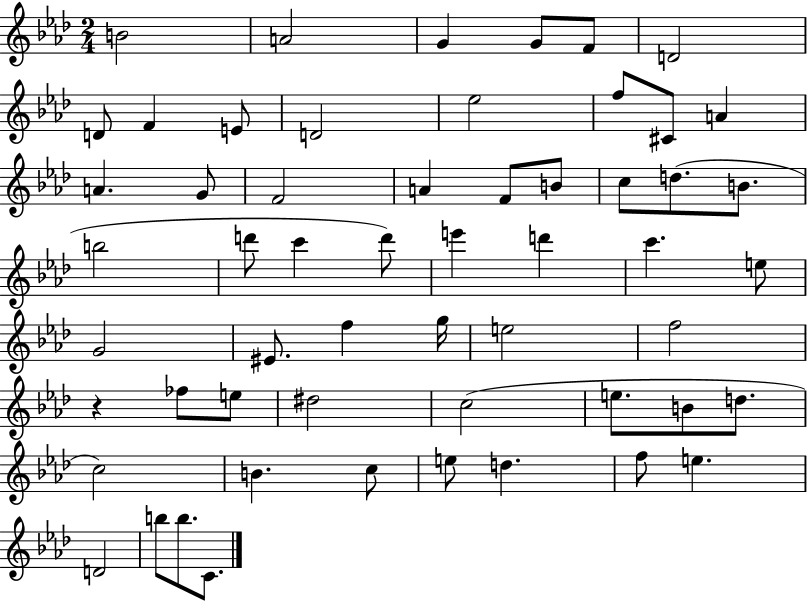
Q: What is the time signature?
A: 2/4